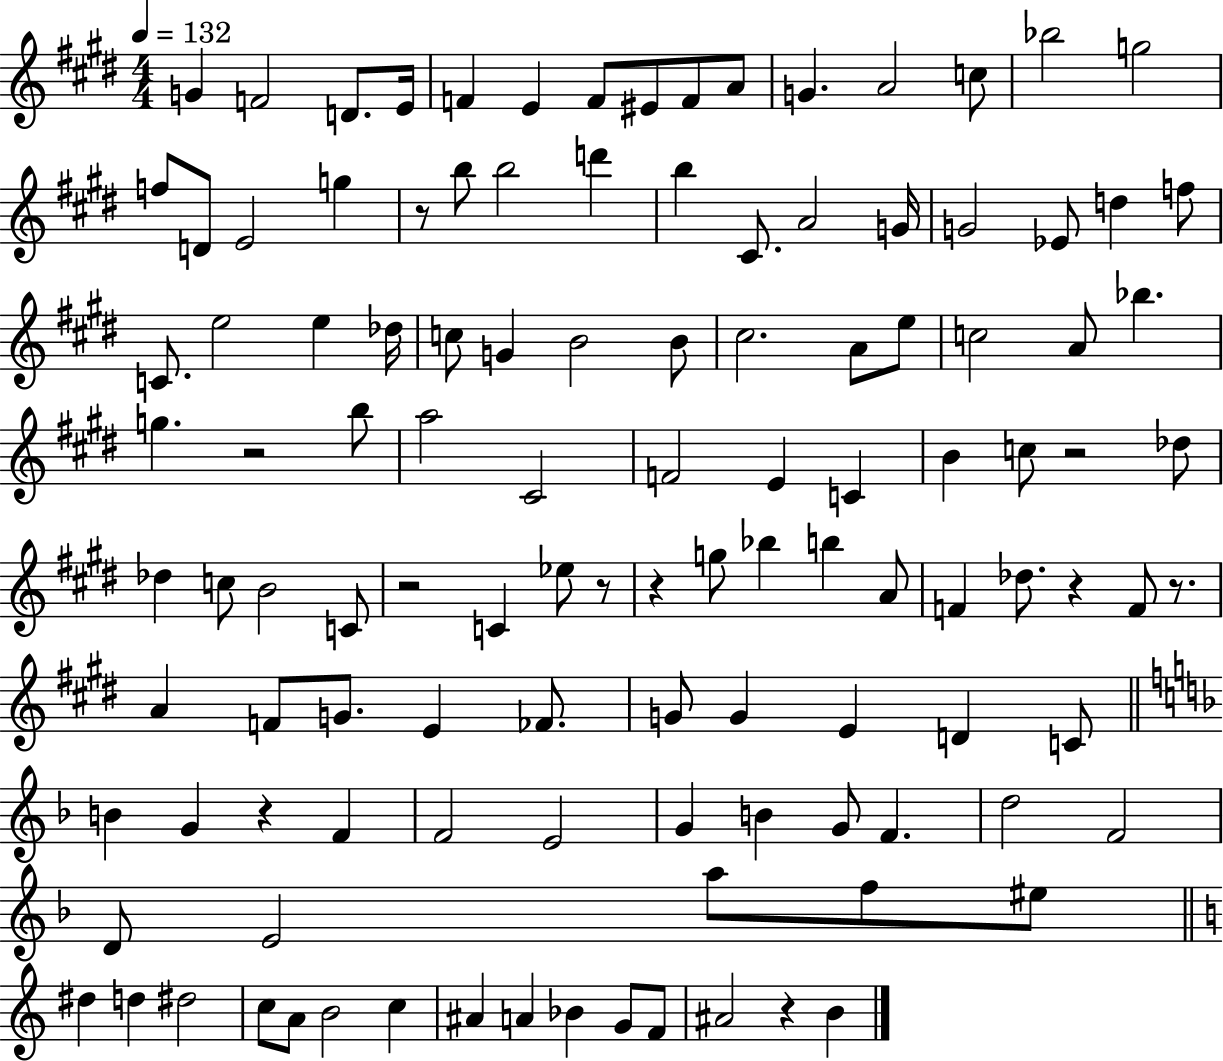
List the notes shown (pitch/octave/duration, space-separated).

G4/q F4/h D4/e. E4/s F4/q E4/q F4/e E#4/e F4/e A4/e G4/q. A4/h C5/e Bb5/h G5/h F5/e D4/e E4/h G5/q R/e B5/e B5/h D6/q B5/q C#4/e. A4/h G4/s G4/h Eb4/e D5/q F5/e C4/e. E5/h E5/q Db5/s C5/e G4/q B4/h B4/e C#5/h. A4/e E5/e C5/h A4/e Bb5/q. G5/q. R/h B5/e A5/h C#4/h F4/h E4/q C4/q B4/q C5/e R/h Db5/e Db5/q C5/e B4/h C4/e R/h C4/q Eb5/e R/e R/q G5/e Bb5/q B5/q A4/e F4/q Db5/e. R/q F4/e R/e. A4/q F4/e G4/e. E4/q Fb4/e. G4/e G4/q E4/q D4/q C4/e B4/q G4/q R/q F4/q F4/h E4/h G4/q B4/q G4/e F4/q. D5/h F4/h D4/e E4/h A5/e F5/e E#5/e D#5/q D5/q D#5/h C5/e A4/e B4/h C5/q A#4/q A4/q Bb4/q G4/e F4/e A#4/h R/q B4/q